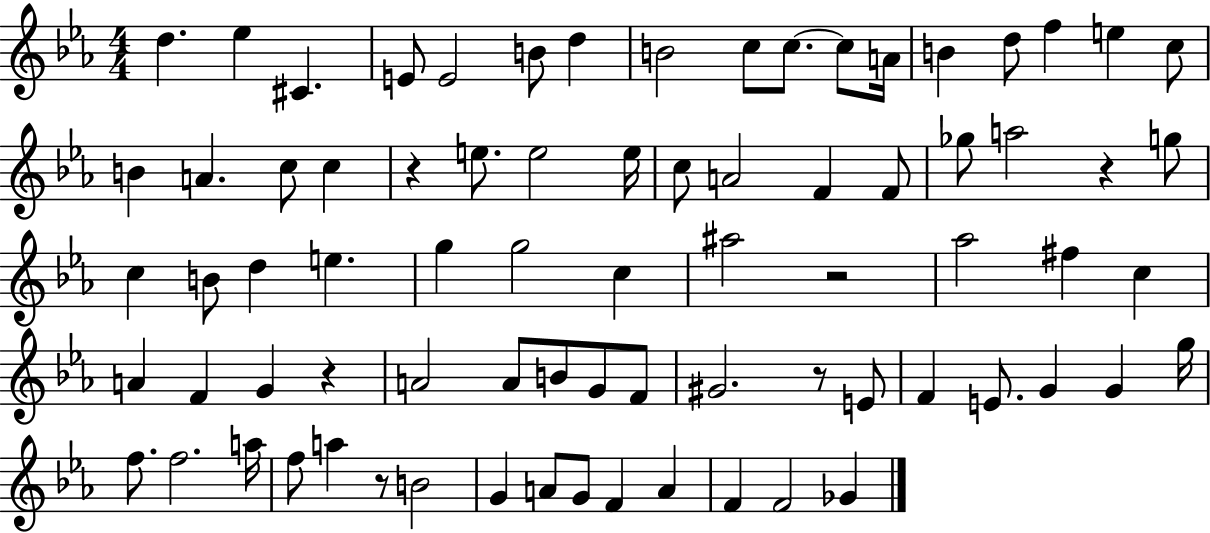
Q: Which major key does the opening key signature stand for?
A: Eb major